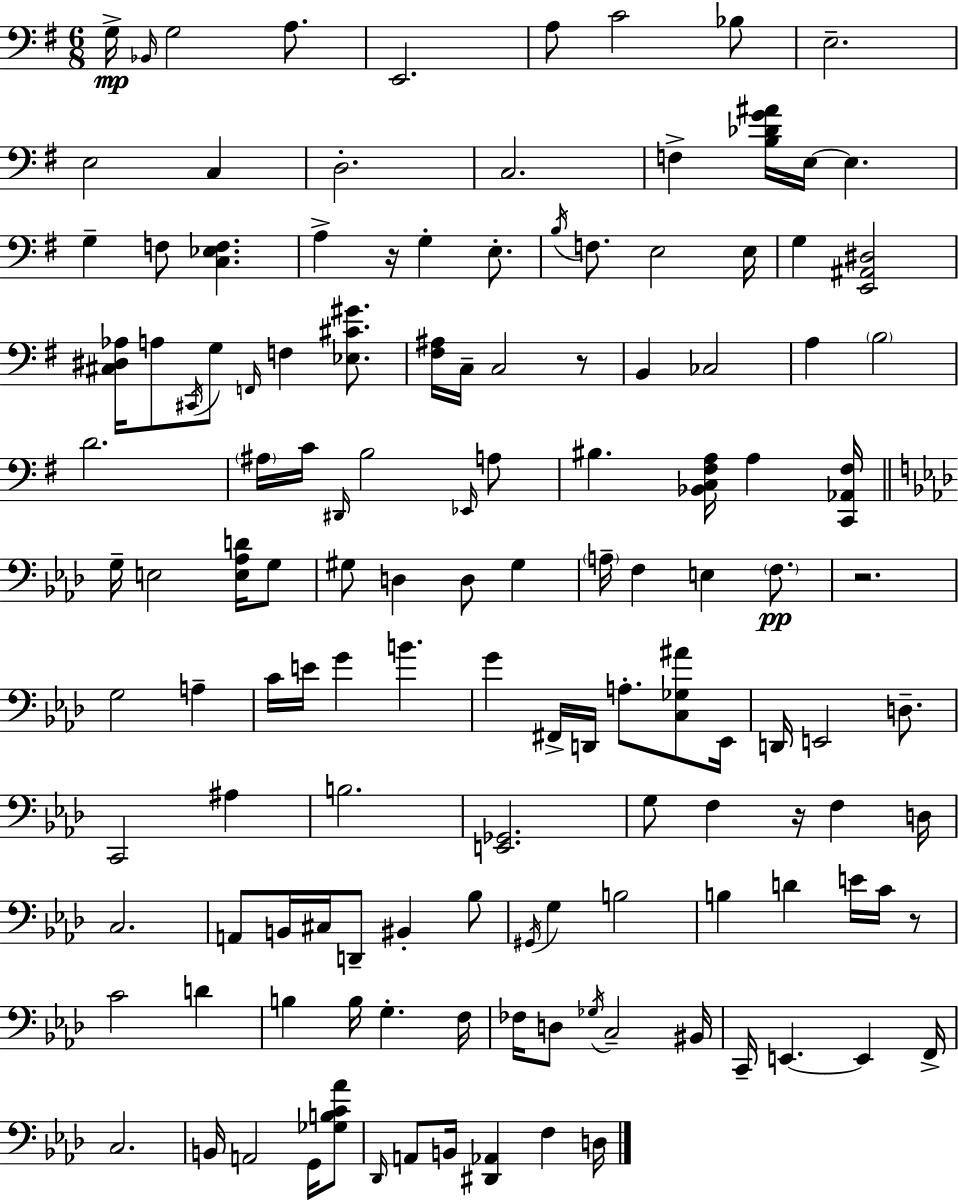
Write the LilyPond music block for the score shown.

{
  \clef bass
  \numericTimeSignature
  \time 6/8
  \key g \major
  g16->\mp \grace { bes,16 } g2 a8. | e,2. | a8 c'2 bes8 | e2.-- | \break e2 c4 | d2.-. | c2. | f4-> <b des' g' ais'>16 e16~ e4. | \break g4-- f8 <c ees f>4. | a4-> r16 g4-. e8.-. | \acciaccatura { b16 } f8. e2 e16 | g4 <e, ais, dis>2 | \break <cis dis aes>16 a8 \acciaccatura { cis,16 } g8 \grace { f,16 } f4 <ees cis' gis'>8. | <fis ais>16 c16-- c2 r8 | b,4 ces2 | a4 \parenthesize b2 | \break d'2. | \parenthesize ais16 c'16 \grace { dis,16 } b2 \grace { ees,16 } a8 | bis4. <bes, c fis a>16 a4 <c, aes, fis>16 | \bar "||" \break \key f \minor g16-- e2 <e aes d'>16 g8 | gis8 d4 d8 gis4 | \parenthesize a16-- f4 e4 \parenthesize f8.\pp | r2. | \break g2 a4-- | c'16 e'16 g'4 b'4. | g'4 fis,16-> d,16 a8.-. <c ges ais'>8 ees,16 | d,16 e,2 d8.-- | \break c,2 ais4 | b2. | <e, ges,>2. | g8 f4 r16 f4 d16 | \break c2. | a,8 b,16 cis16 d,8-- bis,4-. bes8 | \acciaccatura { gis,16 } g4 b2 | b4 d'4 e'16 c'16 r8 | \break c'2 d'4 | b4 b16 g4.-. f16 | fes16 d8 \acciaccatura { ges16 } c2-- bis,16 | c,16-- e,4.~ e,4 f,16-> | \break c2. | b,16 a,2 g,16 <ges b c' aes'>8 | \grace { des,16 } a,8 b,16 <dis, aes,>4 f4 d16 | \bar "|."
}